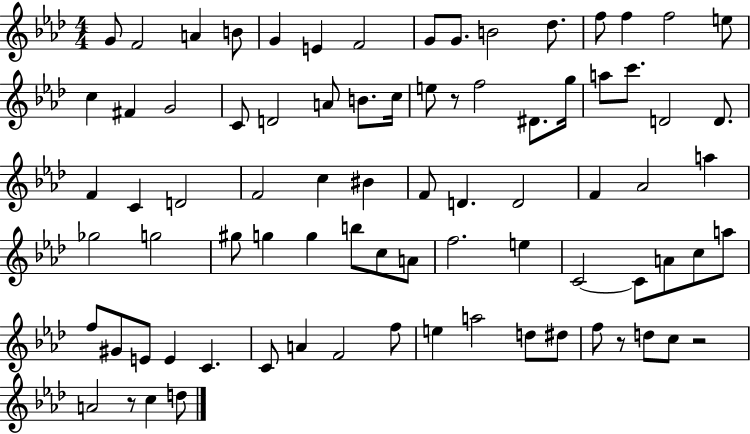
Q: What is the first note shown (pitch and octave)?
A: G4